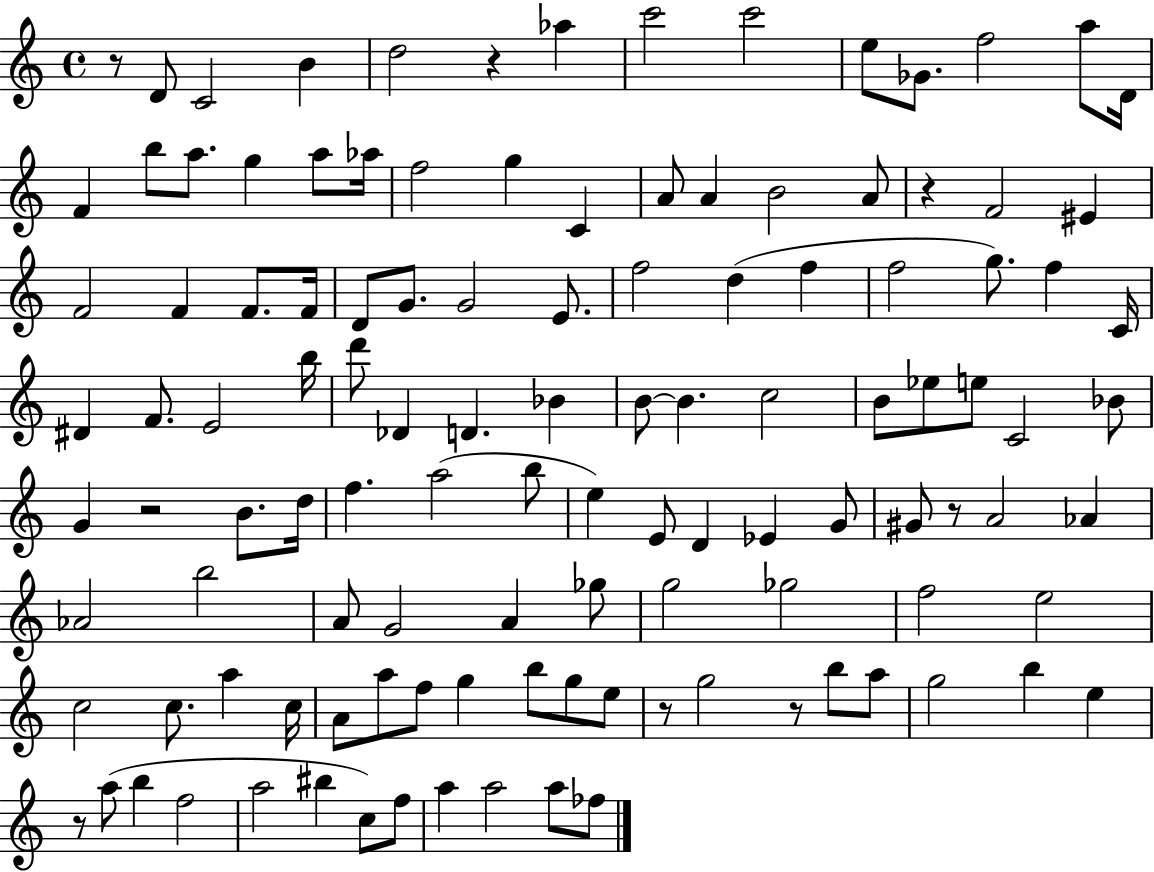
{
  \clef treble
  \time 4/4
  \defaultTimeSignature
  \key c \major
  r8 d'8 c'2 b'4 | d''2 r4 aes''4 | c'''2 c'''2 | e''8 ges'8. f''2 a''8 d'16 | \break f'4 b''8 a''8. g''4 a''8 aes''16 | f''2 g''4 c'4 | a'8 a'4 b'2 a'8 | r4 f'2 eis'4 | \break f'2 f'4 f'8. f'16 | d'8 g'8. g'2 e'8. | f''2 d''4( f''4 | f''2 g''8.) f''4 c'16 | \break dis'4 f'8. e'2 b''16 | d'''8 des'4 d'4. bes'4 | b'8~ b'4. c''2 | b'8 ees''8 e''8 c'2 bes'8 | \break g'4 r2 b'8. d''16 | f''4. a''2( b''8 | e''4) e'8 d'4 ees'4 g'8 | gis'8 r8 a'2 aes'4 | \break aes'2 b''2 | a'8 g'2 a'4 ges''8 | g''2 ges''2 | f''2 e''2 | \break c''2 c''8. a''4 c''16 | a'8 a''8 f''8 g''4 b''8 g''8 e''8 | r8 g''2 r8 b''8 a''8 | g''2 b''4 e''4 | \break r8 a''8( b''4 f''2 | a''2 bis''4 c''8) f''8 | a''4 a''2 a''8 fes''8 | \bar "|."
}